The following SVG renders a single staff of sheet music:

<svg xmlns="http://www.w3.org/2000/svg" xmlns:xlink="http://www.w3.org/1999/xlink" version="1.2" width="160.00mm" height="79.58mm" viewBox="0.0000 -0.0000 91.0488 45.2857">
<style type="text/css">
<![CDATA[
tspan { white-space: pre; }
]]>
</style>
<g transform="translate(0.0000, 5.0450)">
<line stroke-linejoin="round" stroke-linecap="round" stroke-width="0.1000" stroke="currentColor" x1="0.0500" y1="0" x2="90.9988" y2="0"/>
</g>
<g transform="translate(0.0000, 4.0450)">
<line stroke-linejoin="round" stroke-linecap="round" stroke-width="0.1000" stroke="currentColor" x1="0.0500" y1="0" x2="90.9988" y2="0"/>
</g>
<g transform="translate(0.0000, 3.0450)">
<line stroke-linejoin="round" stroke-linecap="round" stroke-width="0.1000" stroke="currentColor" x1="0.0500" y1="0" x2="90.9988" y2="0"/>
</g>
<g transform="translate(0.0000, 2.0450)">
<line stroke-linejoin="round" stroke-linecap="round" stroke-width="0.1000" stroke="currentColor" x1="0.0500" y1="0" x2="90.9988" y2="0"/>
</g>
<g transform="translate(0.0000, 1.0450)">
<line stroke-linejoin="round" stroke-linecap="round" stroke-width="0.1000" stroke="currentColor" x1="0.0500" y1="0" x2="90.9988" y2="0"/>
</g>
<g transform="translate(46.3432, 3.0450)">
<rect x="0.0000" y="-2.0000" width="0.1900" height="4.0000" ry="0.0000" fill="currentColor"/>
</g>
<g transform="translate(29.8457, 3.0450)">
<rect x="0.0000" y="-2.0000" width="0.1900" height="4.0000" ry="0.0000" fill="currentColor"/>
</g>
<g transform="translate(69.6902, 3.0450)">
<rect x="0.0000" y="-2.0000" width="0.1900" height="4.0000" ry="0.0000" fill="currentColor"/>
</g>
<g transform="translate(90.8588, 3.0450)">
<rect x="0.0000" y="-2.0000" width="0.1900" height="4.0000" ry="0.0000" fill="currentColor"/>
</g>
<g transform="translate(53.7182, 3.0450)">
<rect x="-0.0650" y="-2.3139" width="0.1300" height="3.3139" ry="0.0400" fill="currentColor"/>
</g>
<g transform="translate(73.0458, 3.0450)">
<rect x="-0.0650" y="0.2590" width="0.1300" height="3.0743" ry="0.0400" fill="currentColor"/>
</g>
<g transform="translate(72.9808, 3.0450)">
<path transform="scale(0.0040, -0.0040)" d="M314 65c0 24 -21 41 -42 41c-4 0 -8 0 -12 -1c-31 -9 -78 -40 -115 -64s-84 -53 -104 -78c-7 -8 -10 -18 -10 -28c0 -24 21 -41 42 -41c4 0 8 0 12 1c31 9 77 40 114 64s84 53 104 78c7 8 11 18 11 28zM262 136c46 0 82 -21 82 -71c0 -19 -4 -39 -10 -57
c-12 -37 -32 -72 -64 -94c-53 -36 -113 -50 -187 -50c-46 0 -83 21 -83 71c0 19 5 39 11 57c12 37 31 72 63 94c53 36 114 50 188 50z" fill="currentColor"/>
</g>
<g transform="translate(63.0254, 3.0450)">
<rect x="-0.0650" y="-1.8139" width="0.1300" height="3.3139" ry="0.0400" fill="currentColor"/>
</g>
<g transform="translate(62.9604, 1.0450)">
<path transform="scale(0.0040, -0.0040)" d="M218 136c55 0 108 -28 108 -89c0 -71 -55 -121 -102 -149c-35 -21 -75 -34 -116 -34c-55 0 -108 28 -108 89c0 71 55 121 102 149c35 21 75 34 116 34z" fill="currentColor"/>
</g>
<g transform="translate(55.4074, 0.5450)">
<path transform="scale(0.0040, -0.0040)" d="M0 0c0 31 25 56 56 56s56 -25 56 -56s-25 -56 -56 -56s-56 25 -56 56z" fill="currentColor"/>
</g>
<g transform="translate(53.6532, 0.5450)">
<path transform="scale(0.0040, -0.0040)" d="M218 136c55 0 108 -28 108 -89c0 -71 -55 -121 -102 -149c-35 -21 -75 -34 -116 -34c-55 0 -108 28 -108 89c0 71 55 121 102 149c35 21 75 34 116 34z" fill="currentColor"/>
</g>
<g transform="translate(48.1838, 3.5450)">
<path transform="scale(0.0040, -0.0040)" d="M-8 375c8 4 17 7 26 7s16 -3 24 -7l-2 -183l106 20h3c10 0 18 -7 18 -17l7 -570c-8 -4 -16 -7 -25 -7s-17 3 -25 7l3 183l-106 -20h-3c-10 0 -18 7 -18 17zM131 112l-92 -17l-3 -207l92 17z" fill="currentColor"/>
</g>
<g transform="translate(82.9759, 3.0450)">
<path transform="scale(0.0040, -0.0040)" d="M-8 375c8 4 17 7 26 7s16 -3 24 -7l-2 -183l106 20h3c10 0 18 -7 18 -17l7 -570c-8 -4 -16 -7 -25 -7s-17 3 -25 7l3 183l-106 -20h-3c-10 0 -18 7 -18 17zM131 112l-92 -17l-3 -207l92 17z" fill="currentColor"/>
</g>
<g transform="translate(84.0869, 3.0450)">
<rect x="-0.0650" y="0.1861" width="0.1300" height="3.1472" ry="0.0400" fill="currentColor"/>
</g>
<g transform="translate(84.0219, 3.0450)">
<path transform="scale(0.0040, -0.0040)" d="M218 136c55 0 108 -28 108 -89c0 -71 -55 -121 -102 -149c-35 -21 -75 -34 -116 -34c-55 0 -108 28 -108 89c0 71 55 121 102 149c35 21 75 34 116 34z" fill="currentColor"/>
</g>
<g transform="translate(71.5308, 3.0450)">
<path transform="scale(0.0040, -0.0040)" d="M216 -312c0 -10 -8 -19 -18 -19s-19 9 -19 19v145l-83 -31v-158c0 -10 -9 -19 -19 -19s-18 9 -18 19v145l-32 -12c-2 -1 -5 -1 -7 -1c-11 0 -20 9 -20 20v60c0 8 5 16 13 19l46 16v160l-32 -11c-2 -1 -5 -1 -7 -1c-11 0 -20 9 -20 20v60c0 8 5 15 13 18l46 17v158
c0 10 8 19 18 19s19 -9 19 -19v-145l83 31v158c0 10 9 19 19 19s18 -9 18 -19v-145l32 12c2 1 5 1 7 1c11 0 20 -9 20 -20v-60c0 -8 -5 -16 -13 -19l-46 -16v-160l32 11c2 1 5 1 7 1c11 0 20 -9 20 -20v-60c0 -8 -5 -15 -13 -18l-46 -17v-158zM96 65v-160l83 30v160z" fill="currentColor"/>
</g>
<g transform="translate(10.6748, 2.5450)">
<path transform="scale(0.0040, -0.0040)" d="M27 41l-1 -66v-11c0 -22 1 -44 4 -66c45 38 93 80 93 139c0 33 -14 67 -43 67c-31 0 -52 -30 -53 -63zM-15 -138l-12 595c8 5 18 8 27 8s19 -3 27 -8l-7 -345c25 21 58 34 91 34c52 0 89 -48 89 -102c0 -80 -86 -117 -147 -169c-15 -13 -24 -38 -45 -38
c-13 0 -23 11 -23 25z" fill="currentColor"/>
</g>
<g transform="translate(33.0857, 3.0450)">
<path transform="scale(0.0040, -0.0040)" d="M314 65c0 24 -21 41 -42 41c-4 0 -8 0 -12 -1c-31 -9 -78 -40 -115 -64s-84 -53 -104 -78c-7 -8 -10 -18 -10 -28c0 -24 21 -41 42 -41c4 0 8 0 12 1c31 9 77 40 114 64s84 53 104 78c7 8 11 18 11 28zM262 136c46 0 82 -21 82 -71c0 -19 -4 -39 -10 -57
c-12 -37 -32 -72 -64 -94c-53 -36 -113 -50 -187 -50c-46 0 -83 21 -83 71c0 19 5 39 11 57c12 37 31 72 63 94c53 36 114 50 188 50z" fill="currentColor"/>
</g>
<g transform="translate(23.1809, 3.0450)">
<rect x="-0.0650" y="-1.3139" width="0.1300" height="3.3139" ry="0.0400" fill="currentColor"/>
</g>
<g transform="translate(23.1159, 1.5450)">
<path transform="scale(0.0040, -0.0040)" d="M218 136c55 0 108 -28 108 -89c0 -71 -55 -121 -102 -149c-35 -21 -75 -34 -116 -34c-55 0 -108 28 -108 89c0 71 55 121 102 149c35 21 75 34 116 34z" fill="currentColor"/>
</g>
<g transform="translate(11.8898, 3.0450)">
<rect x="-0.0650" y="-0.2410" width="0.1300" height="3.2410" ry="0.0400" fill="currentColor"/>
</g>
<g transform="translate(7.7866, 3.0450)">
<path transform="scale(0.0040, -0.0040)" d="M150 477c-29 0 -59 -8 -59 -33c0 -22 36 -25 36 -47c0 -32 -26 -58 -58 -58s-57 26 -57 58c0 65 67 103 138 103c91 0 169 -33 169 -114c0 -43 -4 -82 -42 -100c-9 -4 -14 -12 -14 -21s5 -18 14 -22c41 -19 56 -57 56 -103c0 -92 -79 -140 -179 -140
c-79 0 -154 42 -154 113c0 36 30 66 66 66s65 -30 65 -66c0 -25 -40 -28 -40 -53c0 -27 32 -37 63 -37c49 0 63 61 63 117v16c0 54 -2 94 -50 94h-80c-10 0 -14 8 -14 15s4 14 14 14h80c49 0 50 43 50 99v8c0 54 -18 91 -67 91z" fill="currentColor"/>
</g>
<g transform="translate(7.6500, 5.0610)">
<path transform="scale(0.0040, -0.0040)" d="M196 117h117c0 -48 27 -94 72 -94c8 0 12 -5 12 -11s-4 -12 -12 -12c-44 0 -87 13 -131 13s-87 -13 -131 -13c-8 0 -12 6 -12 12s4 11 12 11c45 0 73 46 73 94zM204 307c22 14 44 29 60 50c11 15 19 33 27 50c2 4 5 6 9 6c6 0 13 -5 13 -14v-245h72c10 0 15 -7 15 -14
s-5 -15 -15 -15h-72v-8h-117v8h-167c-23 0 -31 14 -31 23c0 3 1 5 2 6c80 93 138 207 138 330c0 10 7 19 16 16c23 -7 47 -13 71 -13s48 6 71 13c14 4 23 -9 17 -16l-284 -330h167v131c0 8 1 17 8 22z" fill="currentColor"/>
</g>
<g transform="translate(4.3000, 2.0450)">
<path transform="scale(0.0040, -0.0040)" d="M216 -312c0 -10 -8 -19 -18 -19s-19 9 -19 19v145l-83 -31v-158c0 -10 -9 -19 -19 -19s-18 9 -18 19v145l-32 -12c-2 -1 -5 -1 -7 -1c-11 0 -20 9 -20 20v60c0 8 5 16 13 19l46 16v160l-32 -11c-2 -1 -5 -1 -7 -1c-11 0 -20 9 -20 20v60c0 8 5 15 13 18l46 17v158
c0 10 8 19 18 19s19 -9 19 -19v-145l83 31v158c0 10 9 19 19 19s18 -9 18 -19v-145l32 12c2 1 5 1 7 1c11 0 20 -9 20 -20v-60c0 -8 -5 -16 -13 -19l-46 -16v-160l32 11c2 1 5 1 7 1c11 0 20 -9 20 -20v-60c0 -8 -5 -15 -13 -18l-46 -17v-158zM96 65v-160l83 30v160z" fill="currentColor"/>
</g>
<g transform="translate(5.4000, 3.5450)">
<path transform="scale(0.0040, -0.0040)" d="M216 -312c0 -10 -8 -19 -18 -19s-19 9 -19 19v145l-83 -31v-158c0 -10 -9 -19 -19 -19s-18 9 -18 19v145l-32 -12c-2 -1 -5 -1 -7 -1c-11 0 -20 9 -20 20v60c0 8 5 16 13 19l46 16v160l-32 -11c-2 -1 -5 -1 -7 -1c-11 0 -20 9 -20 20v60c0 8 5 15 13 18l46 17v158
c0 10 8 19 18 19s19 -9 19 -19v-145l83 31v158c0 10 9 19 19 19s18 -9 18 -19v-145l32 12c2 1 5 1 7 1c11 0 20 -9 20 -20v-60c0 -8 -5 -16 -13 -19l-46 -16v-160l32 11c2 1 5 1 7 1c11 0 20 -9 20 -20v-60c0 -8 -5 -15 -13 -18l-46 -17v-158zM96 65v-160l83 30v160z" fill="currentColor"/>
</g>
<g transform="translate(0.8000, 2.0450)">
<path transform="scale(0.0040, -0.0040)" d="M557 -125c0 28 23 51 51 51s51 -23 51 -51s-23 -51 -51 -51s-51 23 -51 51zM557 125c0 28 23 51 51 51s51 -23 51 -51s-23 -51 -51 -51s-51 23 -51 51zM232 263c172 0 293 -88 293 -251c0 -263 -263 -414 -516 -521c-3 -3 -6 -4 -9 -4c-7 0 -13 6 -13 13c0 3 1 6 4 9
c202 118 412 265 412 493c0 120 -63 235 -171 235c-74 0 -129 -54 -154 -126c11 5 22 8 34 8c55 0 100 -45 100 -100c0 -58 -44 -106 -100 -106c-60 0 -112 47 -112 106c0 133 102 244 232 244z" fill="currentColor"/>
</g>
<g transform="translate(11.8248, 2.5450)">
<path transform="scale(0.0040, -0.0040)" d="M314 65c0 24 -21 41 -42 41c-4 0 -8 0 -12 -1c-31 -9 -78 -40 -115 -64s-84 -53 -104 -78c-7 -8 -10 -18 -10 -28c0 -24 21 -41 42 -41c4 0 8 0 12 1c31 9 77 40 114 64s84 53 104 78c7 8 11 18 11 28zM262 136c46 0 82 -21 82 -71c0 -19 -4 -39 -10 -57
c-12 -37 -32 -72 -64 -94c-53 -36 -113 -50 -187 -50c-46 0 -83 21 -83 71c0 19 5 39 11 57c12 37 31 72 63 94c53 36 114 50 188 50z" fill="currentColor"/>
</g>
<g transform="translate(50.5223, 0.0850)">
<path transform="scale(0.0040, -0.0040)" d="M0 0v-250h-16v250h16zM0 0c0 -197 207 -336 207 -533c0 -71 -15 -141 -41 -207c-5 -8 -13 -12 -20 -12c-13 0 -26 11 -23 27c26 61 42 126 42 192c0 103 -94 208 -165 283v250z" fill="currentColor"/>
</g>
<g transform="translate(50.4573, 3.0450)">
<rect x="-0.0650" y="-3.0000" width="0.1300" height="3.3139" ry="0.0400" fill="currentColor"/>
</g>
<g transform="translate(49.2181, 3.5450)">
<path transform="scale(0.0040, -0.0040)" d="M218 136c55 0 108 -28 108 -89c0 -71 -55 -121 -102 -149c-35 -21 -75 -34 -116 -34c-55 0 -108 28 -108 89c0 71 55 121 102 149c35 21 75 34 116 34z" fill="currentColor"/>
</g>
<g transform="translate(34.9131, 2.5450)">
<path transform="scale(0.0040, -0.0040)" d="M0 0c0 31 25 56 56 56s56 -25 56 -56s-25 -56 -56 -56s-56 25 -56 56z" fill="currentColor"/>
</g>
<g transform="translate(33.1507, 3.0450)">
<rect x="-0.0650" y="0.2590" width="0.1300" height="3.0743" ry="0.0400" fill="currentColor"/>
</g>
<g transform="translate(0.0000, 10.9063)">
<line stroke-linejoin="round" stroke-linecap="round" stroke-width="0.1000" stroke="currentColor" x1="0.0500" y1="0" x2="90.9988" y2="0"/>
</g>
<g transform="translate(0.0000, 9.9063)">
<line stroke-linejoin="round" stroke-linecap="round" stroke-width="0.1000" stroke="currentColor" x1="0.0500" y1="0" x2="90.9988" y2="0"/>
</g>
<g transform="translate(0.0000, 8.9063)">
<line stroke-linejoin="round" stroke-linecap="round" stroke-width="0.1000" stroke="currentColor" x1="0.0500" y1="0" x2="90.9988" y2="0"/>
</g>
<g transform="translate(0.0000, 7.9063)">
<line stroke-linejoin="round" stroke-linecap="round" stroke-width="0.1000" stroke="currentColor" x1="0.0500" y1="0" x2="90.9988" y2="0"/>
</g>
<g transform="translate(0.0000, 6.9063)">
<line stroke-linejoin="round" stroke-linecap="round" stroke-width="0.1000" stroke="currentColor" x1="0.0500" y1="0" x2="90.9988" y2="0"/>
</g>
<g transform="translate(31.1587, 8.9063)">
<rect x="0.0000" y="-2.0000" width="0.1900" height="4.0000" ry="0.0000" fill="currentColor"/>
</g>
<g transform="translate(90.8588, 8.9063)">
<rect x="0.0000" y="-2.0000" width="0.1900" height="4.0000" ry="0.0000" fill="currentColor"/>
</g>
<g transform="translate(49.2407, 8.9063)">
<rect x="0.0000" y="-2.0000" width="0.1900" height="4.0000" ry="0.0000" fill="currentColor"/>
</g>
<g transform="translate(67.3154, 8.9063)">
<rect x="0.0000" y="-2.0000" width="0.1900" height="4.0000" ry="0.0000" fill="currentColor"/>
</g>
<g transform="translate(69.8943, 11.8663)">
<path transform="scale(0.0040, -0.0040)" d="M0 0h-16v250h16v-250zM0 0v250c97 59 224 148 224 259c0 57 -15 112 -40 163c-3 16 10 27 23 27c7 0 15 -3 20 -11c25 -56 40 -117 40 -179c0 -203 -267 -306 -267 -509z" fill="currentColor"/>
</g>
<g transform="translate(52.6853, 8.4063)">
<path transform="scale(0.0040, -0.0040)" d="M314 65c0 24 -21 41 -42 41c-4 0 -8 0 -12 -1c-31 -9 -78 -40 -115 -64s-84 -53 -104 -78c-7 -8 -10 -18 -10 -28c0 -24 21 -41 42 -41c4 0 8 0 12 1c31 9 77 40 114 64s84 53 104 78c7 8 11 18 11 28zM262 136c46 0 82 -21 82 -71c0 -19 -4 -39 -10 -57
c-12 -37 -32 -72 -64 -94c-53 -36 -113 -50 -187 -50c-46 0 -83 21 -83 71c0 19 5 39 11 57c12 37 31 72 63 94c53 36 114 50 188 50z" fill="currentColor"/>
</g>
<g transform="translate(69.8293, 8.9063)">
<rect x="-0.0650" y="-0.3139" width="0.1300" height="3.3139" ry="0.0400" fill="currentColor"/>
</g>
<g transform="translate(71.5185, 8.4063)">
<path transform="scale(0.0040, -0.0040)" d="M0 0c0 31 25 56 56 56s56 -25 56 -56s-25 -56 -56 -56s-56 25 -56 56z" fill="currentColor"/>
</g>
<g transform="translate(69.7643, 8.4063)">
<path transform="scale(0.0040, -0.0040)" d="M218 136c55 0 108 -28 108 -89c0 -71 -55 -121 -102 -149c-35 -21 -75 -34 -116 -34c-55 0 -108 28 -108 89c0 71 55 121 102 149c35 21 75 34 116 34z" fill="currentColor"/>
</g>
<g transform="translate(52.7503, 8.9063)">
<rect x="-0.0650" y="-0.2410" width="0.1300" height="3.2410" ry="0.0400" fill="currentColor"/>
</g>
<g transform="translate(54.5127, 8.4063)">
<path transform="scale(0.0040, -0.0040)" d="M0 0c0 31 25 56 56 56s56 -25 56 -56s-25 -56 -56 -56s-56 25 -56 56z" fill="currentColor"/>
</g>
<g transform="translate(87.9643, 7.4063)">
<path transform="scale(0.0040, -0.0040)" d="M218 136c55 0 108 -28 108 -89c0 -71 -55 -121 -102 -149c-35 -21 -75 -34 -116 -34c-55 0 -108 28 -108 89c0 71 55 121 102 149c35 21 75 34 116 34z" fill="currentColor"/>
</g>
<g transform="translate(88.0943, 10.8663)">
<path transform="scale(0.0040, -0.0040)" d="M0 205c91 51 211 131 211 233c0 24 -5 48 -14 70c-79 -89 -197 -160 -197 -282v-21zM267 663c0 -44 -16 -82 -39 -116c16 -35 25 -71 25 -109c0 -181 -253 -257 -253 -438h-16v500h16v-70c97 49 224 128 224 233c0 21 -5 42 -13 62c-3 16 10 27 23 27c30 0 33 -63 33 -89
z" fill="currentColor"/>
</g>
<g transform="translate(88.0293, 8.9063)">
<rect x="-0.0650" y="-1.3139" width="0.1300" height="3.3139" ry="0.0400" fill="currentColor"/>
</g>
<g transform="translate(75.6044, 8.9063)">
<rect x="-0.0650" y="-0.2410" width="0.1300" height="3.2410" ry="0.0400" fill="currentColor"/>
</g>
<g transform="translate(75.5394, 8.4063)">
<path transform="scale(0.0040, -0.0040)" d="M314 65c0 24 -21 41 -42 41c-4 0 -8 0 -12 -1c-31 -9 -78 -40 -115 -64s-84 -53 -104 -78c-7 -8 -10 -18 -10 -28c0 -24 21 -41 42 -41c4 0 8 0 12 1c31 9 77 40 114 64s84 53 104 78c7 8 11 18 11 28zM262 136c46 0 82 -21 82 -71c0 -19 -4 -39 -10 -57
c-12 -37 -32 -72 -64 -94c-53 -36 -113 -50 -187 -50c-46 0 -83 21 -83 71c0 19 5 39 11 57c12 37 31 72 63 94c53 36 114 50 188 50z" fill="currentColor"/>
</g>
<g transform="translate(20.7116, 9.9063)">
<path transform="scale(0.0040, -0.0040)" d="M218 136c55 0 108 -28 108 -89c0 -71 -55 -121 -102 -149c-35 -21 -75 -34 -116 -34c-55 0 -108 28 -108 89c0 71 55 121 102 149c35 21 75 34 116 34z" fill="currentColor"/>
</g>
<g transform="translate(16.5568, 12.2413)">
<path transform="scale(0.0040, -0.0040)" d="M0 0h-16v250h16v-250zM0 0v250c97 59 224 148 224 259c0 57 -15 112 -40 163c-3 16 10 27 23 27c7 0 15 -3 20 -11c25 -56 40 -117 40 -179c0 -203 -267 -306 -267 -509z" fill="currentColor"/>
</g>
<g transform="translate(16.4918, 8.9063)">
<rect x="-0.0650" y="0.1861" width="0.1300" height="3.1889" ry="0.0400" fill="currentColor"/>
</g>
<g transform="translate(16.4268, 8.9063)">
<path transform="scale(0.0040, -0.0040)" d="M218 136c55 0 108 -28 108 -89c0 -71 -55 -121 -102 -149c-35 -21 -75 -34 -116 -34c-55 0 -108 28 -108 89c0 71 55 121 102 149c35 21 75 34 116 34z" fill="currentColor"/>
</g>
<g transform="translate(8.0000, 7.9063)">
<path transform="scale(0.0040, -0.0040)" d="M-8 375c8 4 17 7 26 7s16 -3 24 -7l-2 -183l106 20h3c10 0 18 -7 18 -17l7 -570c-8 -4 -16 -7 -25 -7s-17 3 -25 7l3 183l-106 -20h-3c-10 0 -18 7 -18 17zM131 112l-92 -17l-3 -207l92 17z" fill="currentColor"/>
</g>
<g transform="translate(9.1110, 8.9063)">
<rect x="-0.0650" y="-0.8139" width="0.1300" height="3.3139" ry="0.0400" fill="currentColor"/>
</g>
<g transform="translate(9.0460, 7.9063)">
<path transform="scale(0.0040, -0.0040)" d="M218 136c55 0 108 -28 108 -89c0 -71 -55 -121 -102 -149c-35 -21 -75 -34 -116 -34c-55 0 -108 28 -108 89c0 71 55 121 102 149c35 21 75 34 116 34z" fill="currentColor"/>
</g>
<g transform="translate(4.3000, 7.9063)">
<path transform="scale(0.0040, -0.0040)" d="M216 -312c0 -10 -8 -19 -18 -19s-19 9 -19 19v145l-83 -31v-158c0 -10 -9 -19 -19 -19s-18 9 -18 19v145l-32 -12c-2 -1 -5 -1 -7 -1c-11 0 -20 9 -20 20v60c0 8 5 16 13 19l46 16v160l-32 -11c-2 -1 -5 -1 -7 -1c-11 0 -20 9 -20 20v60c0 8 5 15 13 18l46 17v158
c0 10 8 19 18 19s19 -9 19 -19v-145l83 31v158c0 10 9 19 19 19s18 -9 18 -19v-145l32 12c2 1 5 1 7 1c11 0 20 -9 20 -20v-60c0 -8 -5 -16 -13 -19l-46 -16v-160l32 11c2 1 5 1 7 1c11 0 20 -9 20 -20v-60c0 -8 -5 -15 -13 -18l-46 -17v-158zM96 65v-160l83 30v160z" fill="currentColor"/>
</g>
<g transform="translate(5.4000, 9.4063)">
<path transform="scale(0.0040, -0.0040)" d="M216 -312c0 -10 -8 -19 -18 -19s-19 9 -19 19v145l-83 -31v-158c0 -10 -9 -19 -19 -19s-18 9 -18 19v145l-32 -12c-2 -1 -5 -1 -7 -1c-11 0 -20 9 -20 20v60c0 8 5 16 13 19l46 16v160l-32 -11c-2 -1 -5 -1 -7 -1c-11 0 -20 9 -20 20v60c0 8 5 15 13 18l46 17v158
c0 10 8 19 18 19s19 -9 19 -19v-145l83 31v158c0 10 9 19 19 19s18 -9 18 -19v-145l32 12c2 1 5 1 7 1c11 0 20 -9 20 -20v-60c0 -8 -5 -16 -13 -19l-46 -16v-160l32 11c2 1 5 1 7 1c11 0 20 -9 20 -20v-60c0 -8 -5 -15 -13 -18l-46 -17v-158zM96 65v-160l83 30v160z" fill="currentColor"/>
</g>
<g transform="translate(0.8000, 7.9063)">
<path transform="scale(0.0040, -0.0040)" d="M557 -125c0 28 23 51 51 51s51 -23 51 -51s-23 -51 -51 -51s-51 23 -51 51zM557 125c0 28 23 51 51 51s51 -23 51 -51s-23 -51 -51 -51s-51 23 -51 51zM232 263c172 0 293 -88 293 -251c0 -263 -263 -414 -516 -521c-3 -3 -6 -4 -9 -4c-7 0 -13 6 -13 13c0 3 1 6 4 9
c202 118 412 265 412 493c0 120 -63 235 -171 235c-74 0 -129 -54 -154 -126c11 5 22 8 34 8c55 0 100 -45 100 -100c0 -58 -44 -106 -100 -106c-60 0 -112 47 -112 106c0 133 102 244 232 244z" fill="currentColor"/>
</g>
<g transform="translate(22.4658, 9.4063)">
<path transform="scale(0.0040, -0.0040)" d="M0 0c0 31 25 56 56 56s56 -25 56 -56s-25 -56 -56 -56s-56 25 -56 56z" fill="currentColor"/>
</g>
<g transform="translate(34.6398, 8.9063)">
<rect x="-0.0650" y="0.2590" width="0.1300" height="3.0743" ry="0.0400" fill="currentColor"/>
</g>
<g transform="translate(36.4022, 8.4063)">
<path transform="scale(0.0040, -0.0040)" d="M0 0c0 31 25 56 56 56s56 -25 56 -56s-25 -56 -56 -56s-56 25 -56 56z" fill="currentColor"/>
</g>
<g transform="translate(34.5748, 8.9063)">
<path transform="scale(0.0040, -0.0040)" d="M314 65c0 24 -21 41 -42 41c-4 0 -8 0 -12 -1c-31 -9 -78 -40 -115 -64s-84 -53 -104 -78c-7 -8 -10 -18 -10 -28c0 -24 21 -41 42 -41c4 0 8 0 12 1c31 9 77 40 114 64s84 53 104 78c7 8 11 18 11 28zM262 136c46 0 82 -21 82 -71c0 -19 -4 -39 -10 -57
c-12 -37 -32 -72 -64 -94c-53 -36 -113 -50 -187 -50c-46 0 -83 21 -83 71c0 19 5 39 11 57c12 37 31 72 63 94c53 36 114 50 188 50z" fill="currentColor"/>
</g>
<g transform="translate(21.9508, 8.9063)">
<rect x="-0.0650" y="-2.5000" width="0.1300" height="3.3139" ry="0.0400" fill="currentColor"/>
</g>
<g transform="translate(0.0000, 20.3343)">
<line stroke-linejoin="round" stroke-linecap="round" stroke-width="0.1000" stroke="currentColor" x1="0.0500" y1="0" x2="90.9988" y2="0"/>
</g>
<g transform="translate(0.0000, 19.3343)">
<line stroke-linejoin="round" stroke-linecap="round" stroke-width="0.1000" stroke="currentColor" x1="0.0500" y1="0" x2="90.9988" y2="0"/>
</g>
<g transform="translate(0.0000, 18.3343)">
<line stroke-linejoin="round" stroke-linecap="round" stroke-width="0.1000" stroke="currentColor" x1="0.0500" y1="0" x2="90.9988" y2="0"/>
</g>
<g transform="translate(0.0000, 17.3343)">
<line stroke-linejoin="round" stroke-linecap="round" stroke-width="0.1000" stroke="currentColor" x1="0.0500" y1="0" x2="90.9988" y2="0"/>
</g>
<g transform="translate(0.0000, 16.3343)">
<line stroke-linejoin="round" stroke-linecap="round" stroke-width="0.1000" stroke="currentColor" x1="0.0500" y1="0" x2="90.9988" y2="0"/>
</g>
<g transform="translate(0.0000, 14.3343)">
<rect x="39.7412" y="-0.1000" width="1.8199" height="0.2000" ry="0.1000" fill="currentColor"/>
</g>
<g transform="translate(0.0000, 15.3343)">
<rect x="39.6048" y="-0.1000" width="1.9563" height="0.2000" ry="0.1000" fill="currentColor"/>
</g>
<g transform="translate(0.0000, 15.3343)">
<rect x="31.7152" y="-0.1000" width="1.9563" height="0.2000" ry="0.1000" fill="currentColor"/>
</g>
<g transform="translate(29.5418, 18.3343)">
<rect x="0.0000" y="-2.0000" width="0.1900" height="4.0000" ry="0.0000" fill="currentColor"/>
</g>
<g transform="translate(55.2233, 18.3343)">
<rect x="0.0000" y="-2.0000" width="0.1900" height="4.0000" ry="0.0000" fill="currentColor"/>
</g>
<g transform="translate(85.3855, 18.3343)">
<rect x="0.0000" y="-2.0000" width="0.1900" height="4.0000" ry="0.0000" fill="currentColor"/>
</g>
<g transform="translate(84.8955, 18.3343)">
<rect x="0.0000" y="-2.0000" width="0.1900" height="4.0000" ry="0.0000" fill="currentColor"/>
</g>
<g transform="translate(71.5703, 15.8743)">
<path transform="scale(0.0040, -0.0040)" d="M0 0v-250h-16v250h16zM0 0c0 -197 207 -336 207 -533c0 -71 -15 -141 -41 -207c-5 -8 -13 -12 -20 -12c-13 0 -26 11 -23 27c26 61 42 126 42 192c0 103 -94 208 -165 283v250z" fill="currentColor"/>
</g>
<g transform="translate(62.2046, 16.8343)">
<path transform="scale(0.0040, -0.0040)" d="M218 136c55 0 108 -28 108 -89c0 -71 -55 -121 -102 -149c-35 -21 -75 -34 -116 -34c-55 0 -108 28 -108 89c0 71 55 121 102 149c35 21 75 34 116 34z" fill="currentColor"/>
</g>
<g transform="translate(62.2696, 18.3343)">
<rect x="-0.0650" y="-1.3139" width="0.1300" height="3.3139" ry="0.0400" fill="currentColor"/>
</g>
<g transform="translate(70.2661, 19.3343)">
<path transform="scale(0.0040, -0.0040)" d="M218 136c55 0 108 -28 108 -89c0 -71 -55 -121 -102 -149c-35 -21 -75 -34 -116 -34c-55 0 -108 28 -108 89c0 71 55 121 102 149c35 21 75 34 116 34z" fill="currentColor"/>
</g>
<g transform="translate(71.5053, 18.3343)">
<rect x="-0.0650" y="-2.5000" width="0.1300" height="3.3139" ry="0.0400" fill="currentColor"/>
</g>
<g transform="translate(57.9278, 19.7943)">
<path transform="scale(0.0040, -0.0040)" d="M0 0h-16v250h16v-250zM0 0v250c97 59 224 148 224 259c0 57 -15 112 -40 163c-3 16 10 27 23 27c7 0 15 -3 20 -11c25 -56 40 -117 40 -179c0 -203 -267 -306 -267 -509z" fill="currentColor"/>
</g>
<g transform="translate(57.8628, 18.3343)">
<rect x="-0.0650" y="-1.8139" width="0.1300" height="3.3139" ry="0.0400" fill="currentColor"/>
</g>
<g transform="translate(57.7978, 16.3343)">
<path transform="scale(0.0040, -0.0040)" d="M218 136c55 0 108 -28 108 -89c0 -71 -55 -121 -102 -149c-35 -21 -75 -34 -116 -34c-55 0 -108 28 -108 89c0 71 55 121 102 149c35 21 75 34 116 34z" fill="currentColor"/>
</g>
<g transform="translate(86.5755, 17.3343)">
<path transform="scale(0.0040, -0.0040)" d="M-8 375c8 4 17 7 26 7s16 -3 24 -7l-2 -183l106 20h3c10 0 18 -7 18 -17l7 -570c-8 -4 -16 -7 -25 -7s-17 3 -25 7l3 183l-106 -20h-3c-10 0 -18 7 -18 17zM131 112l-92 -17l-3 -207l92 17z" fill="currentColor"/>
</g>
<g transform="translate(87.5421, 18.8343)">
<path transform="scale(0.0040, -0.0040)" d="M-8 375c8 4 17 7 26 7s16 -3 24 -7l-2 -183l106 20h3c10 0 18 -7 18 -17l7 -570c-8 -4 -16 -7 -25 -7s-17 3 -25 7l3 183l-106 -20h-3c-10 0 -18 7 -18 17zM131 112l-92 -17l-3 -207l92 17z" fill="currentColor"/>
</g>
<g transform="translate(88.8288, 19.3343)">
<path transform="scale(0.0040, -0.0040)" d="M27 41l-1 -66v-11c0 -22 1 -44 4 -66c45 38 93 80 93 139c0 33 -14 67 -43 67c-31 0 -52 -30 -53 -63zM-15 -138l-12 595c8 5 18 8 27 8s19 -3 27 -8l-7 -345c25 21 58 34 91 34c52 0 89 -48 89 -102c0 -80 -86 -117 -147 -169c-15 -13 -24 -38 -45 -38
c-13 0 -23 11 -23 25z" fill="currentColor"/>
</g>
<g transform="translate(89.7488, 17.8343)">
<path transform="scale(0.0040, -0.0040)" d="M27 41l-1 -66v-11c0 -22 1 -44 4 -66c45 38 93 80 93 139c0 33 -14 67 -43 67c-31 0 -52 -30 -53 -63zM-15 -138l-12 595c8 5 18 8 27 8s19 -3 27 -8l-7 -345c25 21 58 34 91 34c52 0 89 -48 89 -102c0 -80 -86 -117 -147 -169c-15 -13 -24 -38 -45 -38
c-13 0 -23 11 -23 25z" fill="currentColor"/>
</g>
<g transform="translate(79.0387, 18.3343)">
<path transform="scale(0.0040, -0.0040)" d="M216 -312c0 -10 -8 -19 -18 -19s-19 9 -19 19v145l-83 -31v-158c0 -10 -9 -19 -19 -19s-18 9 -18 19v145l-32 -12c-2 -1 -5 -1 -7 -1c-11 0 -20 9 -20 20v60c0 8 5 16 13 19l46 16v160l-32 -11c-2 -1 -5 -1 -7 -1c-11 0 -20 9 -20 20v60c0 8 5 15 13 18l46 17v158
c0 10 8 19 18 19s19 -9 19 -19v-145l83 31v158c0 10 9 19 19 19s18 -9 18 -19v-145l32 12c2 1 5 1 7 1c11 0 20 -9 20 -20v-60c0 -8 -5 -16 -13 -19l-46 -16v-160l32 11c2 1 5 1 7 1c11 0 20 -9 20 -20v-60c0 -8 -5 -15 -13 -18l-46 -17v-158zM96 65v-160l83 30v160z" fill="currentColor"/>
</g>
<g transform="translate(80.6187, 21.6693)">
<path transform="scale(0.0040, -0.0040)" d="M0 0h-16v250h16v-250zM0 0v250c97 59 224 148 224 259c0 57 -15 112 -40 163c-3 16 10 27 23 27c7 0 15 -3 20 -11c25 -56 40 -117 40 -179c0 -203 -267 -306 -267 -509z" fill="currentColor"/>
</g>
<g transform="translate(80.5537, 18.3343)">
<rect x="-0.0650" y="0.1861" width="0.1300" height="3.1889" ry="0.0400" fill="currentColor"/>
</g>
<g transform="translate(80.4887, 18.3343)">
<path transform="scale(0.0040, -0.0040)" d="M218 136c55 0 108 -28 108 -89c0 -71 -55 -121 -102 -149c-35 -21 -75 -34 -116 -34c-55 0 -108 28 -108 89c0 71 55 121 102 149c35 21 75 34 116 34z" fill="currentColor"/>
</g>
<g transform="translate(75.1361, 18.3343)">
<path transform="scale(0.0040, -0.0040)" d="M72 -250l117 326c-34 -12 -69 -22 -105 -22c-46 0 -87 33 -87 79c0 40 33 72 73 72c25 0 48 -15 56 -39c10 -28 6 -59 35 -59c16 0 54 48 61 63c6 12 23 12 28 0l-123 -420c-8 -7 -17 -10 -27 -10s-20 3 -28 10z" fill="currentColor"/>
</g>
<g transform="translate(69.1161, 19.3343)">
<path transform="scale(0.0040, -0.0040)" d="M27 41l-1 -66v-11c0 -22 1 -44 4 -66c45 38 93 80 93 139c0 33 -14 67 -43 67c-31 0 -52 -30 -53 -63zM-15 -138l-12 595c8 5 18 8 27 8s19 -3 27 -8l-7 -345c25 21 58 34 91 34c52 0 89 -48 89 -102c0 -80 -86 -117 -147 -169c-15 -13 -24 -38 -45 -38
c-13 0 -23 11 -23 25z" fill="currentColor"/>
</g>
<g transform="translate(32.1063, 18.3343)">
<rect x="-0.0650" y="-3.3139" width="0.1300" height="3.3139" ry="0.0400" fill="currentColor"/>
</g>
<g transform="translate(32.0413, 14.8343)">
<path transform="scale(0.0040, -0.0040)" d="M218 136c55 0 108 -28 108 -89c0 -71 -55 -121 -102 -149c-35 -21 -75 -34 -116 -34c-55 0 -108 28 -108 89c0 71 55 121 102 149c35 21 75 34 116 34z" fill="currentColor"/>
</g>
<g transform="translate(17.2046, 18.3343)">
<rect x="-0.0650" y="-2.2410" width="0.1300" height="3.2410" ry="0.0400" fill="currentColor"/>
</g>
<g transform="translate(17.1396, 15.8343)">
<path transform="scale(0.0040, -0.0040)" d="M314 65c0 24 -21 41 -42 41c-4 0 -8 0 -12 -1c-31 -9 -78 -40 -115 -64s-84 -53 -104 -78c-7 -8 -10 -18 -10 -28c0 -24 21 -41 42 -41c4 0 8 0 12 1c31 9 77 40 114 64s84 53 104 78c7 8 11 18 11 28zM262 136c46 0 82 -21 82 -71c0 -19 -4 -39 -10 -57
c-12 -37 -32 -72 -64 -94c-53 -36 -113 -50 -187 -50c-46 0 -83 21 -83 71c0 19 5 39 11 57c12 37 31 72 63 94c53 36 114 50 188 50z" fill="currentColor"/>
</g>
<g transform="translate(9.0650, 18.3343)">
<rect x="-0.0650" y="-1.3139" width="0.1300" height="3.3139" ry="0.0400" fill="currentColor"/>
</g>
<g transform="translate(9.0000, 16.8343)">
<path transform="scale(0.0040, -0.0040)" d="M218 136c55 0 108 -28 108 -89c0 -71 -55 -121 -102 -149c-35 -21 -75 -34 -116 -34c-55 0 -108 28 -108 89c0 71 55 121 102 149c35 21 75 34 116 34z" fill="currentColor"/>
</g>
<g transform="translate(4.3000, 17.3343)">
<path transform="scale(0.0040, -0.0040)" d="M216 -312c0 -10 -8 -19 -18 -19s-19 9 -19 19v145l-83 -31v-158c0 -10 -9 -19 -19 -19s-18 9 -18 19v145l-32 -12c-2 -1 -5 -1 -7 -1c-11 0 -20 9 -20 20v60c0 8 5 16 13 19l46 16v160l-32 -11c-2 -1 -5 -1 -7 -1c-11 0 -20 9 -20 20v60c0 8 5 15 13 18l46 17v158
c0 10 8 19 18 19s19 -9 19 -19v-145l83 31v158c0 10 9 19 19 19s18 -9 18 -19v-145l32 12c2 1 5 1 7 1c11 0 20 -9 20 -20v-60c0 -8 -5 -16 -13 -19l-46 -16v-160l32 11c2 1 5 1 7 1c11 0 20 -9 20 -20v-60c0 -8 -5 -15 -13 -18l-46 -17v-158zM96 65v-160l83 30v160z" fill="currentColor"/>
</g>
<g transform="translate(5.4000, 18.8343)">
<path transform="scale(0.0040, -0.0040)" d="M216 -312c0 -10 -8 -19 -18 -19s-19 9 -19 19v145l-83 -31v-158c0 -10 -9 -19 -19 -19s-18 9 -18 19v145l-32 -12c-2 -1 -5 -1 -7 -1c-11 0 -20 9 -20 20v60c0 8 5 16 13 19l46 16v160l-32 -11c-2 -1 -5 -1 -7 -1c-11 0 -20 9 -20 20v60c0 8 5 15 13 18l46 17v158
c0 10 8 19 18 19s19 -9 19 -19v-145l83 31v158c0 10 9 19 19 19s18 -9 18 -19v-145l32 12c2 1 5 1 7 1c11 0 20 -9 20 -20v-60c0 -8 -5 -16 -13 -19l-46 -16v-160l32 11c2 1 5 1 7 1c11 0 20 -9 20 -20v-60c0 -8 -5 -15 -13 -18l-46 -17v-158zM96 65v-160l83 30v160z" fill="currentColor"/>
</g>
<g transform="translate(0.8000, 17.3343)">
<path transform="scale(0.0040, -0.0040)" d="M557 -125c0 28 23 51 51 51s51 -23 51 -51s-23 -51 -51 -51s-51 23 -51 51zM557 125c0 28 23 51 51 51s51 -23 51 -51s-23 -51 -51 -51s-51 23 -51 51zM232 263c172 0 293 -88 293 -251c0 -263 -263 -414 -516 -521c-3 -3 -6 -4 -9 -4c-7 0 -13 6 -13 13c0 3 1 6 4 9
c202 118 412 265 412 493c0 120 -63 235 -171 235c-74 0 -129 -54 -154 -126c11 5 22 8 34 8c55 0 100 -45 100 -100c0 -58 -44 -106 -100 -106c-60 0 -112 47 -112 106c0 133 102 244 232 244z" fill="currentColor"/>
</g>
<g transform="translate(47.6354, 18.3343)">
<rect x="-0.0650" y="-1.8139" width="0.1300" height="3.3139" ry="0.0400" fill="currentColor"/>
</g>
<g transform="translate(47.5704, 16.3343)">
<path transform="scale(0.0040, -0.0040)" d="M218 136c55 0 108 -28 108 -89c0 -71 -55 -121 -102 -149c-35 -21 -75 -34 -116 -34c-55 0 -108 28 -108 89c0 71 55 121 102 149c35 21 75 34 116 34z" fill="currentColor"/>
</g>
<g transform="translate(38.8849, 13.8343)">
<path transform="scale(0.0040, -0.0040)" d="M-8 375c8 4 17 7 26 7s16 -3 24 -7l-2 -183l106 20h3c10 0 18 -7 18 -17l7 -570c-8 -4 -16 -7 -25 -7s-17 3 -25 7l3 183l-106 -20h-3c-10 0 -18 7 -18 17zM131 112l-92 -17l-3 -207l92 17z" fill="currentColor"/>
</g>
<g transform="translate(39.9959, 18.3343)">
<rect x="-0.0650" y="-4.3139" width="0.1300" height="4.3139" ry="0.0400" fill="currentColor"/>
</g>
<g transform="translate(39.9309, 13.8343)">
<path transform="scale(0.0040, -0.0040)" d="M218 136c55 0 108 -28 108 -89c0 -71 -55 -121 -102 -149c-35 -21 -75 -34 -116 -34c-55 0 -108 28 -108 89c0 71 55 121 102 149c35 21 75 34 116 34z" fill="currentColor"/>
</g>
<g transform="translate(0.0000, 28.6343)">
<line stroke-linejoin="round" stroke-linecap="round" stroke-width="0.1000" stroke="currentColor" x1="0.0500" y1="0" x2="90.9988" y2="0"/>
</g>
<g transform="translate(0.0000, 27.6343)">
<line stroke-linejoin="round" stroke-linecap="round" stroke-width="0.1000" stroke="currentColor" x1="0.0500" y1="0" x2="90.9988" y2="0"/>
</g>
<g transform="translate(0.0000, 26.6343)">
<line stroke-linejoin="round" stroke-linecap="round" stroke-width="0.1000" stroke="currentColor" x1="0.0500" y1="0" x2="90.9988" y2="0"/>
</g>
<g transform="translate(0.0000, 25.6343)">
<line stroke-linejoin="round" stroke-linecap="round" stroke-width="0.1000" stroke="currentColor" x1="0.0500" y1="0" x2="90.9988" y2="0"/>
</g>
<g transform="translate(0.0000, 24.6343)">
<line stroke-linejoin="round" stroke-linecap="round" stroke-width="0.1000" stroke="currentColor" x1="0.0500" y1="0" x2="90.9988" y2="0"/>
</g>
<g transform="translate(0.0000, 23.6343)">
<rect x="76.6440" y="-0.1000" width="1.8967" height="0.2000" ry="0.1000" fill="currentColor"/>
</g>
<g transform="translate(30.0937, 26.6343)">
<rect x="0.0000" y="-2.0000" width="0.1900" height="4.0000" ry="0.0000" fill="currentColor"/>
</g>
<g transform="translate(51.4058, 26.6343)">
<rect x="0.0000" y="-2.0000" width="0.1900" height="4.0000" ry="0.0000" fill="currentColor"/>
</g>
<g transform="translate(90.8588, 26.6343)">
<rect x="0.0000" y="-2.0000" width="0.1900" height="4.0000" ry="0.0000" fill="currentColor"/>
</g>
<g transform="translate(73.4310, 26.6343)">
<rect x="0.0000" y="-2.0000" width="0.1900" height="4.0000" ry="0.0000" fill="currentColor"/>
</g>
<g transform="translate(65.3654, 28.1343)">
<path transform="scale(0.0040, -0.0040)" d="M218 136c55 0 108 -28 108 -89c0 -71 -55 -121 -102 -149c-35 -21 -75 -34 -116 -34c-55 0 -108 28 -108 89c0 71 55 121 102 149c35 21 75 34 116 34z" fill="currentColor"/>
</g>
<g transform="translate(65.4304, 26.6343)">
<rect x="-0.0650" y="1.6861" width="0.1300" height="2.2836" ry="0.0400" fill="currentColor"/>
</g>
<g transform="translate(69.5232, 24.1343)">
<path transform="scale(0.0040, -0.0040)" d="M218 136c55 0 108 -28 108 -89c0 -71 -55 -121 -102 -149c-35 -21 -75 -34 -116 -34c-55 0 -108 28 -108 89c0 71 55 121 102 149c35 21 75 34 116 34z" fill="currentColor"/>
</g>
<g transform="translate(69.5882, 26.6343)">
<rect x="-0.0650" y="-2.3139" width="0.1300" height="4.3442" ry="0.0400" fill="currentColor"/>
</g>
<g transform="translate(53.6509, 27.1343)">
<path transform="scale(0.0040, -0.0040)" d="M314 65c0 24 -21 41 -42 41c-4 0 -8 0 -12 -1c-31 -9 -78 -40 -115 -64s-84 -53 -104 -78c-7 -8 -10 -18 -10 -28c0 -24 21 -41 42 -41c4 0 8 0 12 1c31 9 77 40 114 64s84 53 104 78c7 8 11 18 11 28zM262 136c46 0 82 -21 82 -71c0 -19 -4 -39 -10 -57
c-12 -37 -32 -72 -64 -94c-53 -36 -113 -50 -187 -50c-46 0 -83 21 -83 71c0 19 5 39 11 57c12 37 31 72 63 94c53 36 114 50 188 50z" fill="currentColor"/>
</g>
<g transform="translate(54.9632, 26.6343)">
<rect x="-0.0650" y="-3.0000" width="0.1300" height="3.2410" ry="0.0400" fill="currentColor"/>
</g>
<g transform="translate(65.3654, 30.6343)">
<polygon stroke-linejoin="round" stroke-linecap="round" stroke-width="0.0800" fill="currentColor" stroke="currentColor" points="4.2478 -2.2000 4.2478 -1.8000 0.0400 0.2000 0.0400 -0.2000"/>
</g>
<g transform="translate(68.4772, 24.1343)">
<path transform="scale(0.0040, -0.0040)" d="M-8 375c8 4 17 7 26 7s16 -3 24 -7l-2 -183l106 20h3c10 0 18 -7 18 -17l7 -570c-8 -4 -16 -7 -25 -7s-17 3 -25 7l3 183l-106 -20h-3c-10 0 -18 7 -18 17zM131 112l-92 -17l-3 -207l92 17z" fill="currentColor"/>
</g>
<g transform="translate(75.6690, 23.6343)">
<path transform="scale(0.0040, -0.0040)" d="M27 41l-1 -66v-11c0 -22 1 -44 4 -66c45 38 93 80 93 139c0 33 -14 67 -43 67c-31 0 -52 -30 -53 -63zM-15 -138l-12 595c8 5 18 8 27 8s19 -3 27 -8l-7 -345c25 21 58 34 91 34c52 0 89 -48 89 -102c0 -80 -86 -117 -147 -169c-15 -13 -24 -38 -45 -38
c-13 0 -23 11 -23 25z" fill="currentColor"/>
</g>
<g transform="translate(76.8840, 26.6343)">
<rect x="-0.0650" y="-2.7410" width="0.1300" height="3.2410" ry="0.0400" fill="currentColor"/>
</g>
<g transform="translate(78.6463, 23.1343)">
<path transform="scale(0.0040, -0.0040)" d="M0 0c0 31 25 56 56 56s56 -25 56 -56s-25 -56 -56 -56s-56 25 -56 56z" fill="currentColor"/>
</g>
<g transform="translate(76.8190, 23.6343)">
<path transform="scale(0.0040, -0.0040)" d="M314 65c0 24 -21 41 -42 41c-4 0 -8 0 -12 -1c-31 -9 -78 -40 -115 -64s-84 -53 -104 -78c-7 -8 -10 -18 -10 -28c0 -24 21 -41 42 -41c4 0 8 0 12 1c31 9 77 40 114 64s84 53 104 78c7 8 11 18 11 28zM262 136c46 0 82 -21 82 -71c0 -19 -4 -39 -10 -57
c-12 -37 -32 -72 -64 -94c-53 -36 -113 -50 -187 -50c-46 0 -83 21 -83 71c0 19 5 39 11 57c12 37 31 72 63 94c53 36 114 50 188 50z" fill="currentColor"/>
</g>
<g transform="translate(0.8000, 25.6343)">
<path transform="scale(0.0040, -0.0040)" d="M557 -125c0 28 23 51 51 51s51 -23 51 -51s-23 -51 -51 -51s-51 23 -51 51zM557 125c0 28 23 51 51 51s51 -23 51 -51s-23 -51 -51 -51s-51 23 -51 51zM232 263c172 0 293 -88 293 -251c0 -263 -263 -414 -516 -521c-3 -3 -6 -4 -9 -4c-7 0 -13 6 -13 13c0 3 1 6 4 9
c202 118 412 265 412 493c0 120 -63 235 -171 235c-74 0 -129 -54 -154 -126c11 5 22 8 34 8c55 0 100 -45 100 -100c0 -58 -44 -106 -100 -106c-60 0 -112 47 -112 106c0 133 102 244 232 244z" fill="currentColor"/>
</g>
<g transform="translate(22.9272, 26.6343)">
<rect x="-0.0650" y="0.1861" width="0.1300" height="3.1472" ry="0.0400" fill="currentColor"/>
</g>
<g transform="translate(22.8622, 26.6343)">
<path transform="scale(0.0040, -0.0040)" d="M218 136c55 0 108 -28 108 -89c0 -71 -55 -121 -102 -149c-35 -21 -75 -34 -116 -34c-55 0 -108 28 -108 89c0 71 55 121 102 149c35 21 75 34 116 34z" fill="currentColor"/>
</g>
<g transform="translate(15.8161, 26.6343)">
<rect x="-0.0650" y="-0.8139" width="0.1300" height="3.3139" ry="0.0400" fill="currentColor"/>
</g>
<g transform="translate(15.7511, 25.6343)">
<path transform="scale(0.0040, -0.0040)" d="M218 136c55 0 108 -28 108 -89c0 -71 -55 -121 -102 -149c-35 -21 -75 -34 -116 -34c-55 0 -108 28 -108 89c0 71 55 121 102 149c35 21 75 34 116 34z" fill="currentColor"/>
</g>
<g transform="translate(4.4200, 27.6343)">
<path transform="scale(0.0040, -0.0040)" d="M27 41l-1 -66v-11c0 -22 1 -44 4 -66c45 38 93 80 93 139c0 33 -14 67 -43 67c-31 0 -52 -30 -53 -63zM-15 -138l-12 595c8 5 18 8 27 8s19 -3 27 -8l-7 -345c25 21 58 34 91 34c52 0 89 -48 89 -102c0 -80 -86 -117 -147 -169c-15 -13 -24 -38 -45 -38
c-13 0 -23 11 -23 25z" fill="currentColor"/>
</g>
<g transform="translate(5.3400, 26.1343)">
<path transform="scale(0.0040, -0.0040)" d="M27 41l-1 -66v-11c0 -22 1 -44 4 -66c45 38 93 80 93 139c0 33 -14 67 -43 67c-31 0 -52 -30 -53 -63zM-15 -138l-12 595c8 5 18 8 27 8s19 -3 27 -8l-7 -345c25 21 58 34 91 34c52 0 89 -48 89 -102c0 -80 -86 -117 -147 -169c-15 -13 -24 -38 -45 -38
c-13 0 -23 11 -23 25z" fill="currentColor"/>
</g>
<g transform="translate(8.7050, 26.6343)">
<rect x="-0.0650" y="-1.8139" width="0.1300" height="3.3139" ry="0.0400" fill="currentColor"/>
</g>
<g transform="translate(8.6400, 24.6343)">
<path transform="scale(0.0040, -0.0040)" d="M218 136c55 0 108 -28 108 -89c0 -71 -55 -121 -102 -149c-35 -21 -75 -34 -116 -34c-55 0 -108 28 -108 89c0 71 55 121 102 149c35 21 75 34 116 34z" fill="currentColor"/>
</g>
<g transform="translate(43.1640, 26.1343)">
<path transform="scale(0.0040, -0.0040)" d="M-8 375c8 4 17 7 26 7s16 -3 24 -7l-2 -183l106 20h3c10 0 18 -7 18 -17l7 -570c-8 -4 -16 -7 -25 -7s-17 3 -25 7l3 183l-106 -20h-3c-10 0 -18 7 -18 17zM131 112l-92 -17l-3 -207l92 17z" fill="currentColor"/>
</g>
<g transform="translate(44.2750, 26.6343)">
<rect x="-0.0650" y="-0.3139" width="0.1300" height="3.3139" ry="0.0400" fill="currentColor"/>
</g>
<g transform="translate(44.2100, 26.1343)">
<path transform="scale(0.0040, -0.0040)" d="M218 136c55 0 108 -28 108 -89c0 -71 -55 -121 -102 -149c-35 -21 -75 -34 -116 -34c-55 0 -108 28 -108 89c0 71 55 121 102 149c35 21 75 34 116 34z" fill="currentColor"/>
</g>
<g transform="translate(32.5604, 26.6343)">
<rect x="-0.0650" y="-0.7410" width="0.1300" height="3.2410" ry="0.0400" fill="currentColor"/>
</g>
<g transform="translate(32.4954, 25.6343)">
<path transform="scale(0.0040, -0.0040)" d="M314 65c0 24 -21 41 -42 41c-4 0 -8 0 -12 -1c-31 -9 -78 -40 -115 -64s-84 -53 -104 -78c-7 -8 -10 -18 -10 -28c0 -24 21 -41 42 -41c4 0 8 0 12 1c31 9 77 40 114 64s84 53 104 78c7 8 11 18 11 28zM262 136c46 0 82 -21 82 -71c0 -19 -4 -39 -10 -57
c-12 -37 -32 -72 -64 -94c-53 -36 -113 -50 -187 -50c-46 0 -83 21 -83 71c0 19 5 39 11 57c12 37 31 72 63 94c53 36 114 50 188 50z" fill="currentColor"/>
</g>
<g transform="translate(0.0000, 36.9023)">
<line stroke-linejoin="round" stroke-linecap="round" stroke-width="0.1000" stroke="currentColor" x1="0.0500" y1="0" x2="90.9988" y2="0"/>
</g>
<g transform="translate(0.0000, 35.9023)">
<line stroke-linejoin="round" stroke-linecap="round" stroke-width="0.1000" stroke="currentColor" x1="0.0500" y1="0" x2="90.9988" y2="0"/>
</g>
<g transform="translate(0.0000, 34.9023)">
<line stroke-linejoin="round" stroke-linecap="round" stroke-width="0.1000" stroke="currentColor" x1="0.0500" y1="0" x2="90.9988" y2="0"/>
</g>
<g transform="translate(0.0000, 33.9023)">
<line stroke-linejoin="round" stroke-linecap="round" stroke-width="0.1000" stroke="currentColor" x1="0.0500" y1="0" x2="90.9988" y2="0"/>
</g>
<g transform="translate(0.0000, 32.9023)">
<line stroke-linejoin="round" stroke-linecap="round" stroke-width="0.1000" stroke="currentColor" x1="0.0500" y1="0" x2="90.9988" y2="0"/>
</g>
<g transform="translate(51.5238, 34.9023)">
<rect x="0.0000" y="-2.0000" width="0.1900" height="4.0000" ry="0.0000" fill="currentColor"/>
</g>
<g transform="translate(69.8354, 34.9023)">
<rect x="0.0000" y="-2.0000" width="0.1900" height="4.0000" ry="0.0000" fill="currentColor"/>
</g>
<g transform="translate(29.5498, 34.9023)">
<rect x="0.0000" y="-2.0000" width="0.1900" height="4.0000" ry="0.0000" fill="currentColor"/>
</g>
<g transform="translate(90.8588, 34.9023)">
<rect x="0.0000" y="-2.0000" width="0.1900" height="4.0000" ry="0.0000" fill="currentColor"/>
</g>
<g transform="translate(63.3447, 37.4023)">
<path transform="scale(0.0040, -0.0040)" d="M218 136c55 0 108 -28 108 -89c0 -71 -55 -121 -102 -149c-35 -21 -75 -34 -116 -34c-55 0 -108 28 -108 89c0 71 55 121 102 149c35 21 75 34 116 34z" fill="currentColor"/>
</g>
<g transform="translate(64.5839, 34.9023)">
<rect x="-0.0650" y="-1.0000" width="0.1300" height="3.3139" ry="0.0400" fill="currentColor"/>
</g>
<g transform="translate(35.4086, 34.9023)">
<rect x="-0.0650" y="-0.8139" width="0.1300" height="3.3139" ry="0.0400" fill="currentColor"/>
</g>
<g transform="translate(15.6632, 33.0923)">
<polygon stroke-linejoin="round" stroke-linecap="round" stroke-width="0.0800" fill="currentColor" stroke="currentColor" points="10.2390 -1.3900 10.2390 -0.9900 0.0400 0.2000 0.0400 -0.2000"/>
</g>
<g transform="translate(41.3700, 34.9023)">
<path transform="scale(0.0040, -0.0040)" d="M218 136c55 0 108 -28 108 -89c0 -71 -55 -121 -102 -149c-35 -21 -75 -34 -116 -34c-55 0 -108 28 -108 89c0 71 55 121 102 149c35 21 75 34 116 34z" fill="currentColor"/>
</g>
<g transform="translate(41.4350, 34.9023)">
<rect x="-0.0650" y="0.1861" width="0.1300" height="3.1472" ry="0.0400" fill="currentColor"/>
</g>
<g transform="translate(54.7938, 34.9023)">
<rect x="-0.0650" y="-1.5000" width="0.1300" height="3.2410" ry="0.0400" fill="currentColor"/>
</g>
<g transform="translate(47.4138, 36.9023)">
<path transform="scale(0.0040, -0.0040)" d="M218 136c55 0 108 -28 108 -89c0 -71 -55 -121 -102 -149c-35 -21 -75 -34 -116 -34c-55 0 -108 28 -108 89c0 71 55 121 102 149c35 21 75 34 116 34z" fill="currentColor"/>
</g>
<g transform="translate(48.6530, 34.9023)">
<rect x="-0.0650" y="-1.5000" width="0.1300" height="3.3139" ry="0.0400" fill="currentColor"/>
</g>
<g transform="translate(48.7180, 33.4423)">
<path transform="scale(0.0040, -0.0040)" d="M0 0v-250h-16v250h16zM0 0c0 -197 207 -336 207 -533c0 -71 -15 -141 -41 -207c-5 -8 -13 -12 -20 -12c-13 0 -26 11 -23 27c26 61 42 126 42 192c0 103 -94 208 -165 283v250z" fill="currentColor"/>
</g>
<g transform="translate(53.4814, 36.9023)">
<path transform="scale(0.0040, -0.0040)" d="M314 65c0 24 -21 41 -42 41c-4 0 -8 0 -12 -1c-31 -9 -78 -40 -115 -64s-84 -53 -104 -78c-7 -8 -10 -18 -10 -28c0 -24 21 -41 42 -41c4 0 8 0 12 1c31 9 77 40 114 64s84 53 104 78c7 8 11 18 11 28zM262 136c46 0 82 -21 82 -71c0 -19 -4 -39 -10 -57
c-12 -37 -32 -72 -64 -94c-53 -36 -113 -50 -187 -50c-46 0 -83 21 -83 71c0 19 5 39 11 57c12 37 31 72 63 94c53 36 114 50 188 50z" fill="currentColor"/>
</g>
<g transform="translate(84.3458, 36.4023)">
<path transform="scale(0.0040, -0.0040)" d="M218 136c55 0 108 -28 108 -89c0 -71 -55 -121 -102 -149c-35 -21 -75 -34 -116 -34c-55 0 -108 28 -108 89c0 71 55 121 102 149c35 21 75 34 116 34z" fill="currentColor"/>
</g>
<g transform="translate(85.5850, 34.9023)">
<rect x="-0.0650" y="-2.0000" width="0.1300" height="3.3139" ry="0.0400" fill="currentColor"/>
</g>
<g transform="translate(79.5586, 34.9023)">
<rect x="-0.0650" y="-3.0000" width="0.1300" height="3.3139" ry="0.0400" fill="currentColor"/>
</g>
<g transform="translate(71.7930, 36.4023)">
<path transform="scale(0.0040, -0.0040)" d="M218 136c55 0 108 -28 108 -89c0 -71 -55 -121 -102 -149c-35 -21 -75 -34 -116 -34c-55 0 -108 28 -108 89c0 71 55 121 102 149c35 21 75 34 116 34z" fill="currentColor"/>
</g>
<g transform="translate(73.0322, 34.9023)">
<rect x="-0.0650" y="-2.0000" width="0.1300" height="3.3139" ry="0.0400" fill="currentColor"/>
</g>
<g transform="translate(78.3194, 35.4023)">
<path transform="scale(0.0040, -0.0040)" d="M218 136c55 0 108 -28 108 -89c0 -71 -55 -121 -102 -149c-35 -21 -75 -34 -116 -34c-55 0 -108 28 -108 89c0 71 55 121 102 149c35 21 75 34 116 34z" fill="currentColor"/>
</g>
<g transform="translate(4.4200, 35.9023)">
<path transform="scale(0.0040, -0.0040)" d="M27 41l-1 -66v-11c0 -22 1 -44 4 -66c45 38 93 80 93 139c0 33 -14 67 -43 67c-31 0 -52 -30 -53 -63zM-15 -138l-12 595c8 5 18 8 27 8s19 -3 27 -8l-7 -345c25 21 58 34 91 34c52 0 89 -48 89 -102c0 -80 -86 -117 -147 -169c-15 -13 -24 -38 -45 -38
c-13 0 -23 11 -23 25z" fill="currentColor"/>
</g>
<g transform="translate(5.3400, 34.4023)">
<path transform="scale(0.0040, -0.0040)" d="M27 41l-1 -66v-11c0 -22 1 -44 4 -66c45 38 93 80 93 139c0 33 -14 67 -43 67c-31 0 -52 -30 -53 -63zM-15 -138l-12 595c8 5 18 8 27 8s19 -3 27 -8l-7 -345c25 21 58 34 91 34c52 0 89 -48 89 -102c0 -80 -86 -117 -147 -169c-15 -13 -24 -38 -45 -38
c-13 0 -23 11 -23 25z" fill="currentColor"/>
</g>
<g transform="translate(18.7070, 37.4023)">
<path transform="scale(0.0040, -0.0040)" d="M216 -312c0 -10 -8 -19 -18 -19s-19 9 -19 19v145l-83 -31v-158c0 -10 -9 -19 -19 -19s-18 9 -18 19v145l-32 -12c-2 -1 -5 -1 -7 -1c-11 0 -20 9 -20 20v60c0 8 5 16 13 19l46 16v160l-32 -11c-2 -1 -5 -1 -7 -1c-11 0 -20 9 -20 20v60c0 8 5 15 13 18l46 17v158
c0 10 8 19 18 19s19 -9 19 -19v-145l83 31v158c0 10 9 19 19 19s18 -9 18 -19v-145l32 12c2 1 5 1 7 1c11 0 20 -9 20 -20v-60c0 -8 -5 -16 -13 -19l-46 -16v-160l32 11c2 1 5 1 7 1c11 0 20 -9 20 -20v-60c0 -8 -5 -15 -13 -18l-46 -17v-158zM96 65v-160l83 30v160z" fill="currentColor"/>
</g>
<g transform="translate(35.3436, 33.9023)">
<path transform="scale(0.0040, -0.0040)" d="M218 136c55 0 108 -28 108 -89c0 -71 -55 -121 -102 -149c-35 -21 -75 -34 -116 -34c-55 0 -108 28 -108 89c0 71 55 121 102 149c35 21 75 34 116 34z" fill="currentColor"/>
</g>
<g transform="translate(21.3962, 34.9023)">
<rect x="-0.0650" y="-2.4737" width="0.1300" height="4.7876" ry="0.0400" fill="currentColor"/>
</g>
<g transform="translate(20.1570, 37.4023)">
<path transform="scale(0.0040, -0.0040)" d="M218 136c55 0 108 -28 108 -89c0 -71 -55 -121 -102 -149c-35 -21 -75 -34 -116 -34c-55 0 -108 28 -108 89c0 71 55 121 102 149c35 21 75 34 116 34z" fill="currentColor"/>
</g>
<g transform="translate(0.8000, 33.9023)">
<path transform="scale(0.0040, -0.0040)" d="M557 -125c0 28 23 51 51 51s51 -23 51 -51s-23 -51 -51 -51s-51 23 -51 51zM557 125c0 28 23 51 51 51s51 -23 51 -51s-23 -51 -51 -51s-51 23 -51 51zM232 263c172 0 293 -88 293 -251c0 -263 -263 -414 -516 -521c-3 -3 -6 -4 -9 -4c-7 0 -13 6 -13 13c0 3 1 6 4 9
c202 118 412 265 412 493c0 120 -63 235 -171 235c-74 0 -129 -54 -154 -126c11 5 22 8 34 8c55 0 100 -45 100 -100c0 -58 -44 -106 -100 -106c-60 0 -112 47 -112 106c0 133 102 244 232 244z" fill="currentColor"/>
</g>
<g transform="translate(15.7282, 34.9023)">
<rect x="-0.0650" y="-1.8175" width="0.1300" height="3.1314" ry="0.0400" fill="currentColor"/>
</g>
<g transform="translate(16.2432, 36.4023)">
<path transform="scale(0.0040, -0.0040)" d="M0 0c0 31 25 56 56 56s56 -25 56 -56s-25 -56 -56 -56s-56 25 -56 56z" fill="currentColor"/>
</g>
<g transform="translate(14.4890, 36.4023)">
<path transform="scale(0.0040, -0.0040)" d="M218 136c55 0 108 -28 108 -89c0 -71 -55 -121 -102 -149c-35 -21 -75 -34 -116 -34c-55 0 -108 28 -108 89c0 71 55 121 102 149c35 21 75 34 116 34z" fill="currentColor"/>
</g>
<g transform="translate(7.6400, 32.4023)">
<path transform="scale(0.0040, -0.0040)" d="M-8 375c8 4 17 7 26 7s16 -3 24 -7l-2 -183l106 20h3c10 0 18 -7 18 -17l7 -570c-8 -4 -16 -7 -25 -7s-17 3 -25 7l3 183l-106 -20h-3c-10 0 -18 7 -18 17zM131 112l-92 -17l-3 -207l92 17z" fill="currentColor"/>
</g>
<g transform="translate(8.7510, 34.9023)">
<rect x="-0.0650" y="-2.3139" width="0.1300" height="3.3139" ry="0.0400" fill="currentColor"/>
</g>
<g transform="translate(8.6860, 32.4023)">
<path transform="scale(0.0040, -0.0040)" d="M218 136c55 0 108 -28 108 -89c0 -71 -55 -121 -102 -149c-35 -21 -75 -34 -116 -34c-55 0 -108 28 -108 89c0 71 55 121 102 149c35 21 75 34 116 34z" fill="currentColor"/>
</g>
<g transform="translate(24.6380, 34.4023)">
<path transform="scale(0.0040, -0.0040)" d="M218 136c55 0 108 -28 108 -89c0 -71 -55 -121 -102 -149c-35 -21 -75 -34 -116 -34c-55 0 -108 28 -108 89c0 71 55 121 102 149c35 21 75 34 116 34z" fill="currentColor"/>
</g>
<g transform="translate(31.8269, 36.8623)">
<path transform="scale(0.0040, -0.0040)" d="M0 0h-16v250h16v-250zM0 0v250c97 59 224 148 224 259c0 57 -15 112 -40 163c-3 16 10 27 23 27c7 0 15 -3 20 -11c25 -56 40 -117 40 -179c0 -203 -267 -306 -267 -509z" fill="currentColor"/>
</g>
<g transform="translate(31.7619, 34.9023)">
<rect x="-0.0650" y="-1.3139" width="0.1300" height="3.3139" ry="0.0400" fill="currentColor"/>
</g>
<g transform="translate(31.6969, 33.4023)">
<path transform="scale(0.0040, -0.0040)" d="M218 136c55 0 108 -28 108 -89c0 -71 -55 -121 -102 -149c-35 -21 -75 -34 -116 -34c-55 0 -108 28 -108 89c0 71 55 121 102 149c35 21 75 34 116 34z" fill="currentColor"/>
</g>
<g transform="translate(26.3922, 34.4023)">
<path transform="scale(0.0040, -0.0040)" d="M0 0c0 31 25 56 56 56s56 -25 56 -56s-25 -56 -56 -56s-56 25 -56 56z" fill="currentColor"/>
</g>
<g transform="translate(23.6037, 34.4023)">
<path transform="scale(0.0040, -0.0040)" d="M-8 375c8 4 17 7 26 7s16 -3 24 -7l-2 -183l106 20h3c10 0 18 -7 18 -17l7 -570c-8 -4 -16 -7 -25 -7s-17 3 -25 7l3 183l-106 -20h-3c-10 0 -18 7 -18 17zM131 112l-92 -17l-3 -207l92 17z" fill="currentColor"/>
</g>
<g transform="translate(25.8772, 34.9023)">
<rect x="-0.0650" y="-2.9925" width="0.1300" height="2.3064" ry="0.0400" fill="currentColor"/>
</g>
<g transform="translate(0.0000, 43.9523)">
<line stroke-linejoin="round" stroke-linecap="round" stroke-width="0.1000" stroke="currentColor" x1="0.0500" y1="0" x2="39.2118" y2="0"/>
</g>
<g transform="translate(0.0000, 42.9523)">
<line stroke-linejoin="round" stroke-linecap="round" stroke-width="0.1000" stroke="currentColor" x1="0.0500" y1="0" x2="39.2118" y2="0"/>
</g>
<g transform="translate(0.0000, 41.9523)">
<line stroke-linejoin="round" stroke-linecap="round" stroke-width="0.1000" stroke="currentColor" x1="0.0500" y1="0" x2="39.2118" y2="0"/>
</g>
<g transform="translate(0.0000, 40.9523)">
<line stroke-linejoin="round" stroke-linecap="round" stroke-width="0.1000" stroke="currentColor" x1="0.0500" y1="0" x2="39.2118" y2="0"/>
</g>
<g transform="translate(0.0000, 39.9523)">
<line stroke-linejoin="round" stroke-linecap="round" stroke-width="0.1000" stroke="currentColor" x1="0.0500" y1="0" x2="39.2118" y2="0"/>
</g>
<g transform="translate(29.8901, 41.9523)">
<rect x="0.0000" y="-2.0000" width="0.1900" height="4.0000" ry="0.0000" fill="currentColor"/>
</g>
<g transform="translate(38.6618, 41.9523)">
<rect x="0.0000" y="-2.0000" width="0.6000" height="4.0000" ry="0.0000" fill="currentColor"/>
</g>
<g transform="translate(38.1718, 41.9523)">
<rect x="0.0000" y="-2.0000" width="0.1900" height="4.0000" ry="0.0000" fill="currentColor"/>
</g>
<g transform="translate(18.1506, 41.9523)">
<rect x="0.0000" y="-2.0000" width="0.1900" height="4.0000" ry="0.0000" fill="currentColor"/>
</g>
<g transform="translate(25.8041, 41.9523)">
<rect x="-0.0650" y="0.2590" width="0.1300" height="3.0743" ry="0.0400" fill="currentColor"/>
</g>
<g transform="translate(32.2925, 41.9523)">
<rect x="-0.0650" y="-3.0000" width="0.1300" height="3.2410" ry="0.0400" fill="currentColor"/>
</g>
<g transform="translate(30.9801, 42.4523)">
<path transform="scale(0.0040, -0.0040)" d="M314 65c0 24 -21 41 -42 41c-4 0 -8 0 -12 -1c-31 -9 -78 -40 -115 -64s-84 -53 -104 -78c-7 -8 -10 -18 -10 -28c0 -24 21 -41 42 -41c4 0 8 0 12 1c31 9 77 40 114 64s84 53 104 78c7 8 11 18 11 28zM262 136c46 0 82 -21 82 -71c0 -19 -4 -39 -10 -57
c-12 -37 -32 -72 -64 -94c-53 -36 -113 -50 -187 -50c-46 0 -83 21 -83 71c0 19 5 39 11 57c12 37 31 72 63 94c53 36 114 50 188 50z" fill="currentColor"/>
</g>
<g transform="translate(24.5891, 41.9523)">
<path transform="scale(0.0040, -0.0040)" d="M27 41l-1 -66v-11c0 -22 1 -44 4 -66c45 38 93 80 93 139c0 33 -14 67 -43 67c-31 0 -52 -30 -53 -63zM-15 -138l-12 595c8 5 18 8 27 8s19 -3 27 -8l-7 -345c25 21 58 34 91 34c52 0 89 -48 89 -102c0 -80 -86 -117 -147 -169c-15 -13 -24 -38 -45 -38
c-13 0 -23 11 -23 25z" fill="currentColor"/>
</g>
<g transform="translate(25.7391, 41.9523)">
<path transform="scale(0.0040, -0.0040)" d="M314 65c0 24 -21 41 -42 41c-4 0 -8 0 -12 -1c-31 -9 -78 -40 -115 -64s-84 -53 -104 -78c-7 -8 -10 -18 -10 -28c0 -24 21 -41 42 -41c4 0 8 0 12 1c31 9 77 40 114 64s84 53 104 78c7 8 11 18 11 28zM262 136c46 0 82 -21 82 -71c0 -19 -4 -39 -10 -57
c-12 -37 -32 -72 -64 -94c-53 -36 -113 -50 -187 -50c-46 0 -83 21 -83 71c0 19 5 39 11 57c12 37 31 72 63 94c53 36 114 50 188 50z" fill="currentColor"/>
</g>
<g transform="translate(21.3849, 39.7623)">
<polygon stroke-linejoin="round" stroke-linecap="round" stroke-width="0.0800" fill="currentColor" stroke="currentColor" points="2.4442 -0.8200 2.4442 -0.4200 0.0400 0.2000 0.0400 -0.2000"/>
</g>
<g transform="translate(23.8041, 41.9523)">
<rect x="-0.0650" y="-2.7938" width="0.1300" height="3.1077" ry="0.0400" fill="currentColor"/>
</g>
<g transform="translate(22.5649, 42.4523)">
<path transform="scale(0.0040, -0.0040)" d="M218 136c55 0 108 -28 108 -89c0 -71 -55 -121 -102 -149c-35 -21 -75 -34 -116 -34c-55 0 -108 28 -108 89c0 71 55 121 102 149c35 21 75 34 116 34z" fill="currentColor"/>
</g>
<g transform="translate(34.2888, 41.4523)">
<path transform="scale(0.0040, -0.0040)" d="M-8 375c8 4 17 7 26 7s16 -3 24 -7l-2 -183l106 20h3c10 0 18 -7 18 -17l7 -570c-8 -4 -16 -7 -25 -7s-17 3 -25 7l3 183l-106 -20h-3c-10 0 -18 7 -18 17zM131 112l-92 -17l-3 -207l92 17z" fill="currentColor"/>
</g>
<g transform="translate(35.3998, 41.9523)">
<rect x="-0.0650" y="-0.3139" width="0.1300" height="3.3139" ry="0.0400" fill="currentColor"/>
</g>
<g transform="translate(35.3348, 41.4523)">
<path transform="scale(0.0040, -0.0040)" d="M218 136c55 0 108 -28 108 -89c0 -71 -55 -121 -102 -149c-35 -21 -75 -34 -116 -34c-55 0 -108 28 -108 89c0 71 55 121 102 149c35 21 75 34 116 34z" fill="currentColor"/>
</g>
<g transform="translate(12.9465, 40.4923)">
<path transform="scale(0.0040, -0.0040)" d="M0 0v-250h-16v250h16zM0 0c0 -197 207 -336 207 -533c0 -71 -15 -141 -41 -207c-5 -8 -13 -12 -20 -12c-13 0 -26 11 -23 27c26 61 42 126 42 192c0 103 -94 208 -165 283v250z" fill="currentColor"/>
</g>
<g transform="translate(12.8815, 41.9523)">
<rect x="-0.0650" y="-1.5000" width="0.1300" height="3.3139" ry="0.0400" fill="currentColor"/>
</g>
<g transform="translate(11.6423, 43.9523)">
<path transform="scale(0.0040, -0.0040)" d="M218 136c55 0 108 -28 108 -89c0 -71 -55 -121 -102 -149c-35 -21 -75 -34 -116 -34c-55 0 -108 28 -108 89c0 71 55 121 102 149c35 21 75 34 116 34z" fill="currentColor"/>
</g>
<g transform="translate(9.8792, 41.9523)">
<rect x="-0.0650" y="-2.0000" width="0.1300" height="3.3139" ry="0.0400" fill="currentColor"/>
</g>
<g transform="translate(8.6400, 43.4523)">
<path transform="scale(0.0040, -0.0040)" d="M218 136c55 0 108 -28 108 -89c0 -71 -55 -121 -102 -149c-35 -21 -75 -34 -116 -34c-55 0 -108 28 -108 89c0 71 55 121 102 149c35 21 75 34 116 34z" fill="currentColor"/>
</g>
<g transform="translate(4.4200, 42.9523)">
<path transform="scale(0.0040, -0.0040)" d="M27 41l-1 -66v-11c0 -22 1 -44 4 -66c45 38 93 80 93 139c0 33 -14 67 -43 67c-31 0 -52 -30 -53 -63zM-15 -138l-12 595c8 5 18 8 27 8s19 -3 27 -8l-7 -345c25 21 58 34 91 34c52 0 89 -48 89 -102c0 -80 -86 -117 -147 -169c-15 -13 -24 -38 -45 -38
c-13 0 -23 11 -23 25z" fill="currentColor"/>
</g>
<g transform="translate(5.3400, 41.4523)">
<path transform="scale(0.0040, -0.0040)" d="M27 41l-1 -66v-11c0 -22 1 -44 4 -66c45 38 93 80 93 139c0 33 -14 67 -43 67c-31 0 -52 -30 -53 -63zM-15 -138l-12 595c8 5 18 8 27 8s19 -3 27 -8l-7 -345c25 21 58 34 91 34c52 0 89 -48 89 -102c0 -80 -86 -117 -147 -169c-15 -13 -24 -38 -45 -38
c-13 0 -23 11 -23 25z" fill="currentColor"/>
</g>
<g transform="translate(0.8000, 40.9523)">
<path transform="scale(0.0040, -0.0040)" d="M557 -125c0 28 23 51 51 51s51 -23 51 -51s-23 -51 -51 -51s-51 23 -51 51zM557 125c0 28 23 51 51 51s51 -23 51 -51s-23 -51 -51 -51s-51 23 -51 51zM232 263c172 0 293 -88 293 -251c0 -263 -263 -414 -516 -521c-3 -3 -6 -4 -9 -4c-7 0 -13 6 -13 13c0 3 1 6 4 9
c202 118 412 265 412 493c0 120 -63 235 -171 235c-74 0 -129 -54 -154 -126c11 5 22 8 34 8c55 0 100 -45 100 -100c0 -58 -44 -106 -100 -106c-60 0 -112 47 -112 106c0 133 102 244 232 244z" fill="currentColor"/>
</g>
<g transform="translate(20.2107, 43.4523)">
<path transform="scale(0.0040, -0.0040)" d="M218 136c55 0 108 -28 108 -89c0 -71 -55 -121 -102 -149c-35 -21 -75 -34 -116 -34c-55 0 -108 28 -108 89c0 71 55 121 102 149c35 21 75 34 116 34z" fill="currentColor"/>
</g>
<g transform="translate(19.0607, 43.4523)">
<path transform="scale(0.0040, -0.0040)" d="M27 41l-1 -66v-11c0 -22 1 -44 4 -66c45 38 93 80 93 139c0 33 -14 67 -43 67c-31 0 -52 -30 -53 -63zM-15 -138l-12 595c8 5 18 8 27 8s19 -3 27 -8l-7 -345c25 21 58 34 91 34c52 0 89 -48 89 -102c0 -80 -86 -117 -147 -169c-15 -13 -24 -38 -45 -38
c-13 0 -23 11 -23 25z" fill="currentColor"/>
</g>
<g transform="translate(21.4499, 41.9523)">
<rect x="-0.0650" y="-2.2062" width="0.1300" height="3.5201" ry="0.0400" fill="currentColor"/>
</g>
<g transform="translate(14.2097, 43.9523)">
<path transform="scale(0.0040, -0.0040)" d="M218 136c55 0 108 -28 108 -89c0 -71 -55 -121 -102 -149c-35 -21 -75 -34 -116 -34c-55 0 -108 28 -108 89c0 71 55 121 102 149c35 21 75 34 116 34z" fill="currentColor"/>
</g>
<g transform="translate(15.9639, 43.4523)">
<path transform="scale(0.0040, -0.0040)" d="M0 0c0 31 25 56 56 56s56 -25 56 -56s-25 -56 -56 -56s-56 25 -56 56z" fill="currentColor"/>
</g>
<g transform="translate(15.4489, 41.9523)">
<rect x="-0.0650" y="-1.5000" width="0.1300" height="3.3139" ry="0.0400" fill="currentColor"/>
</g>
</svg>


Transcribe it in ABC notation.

X:1
T:
M:3/4
L:1/8
K:D clef=bass
_E,4 G,2 | D,6 | =C, B,3 A,2 | ^D,4 =D,2 |
=F,2 D, B,,3 | D,6 | E,6 | E,3/2 E,4 G,/2 |
G,2 B,4 | D2 =F2 A,2 | A, G,2 _B,, z ^D, ||
K:Gm clef=bass
A,2 F,2 D,2 | F,4 =E,2 | C,4 A,, =B, | _C6 |
=B,2 A,,3/2 ^F,, =E,3/2 | G, F,2 D,2 G,, | G,,4 F,,2 | A,,2 C,2 A,,2 |
A,,2 G,, G,,3 | _A,, C, _D,4 | C,4 =E,2 |]